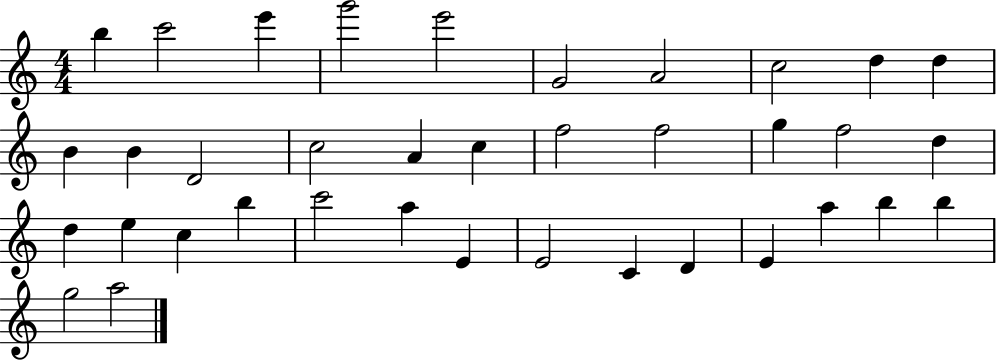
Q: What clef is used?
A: treble